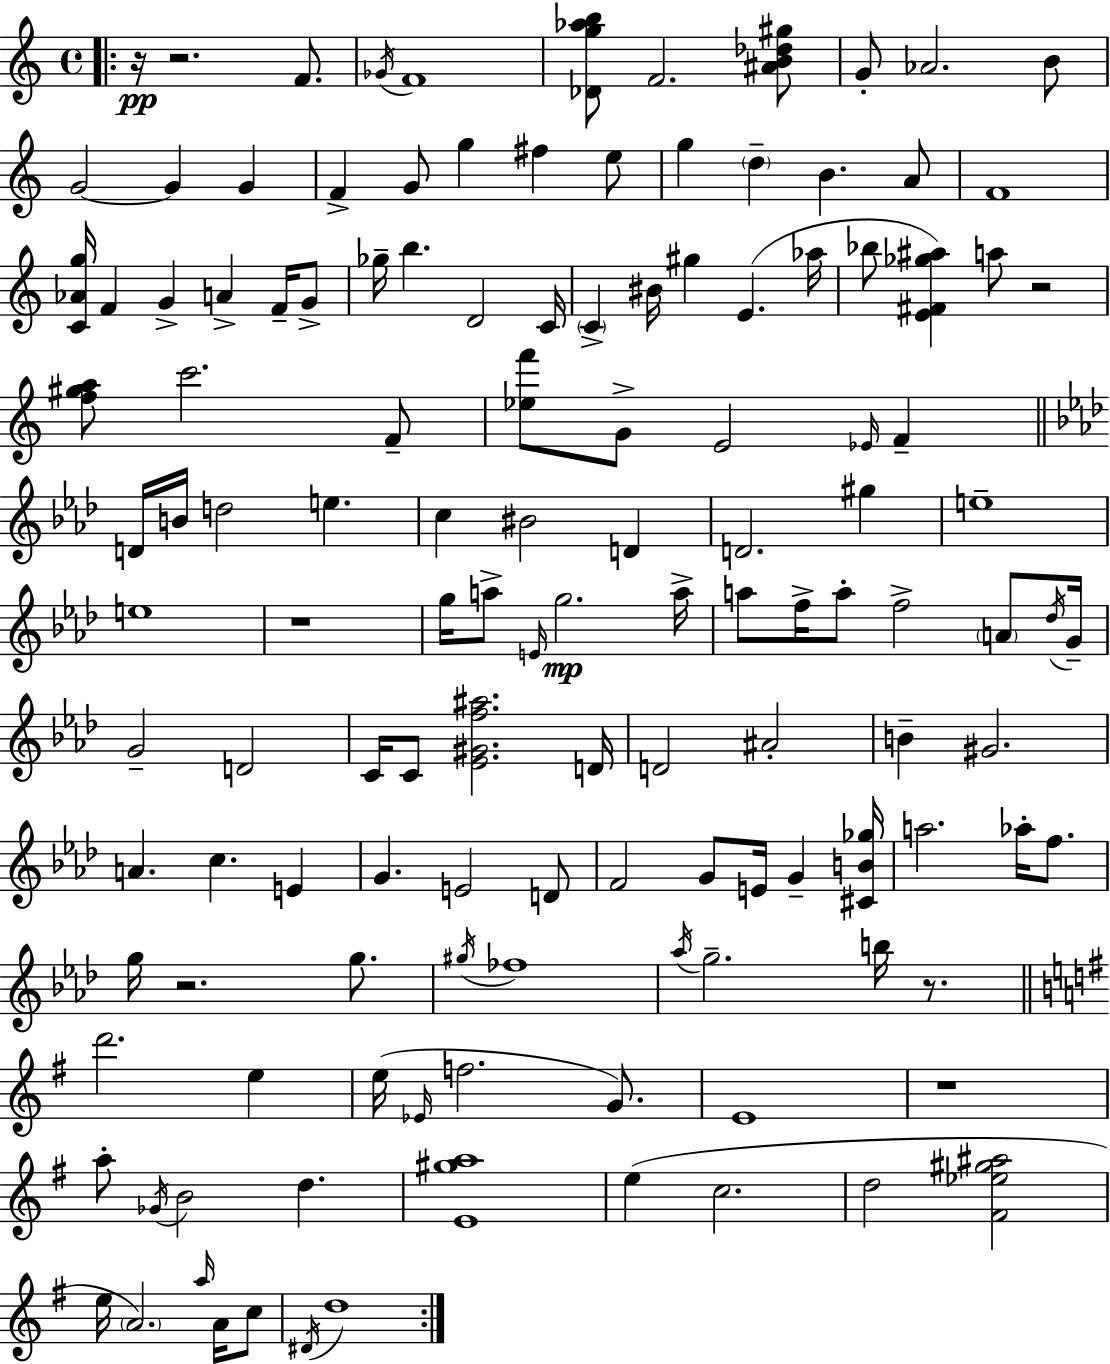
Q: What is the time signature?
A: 4/4